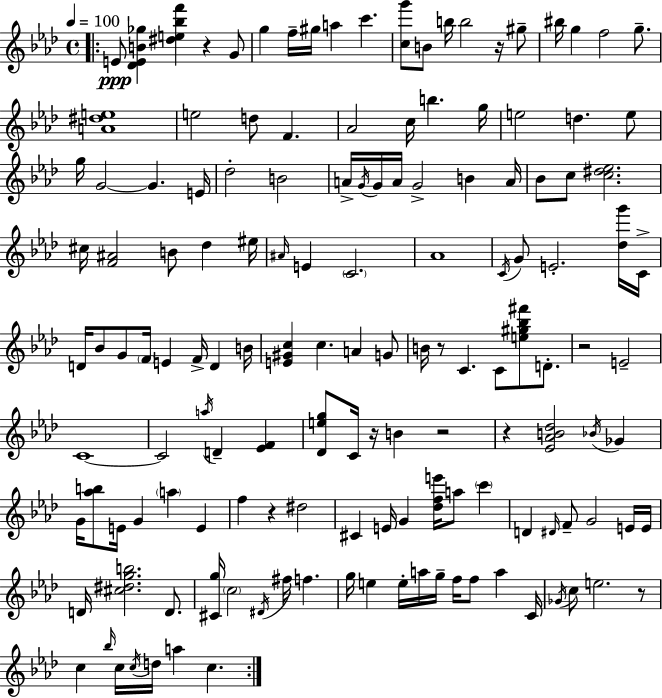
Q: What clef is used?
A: treble